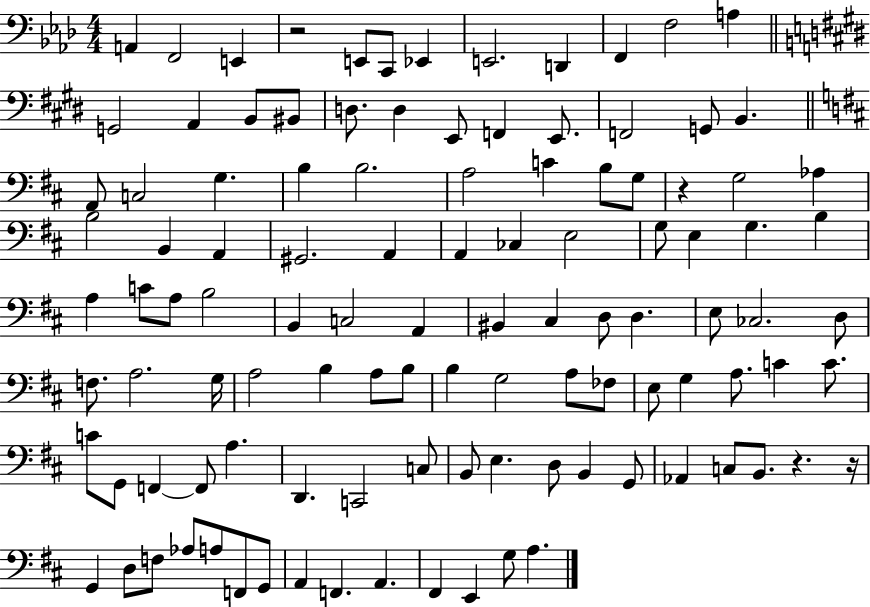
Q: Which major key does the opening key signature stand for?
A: Ab major